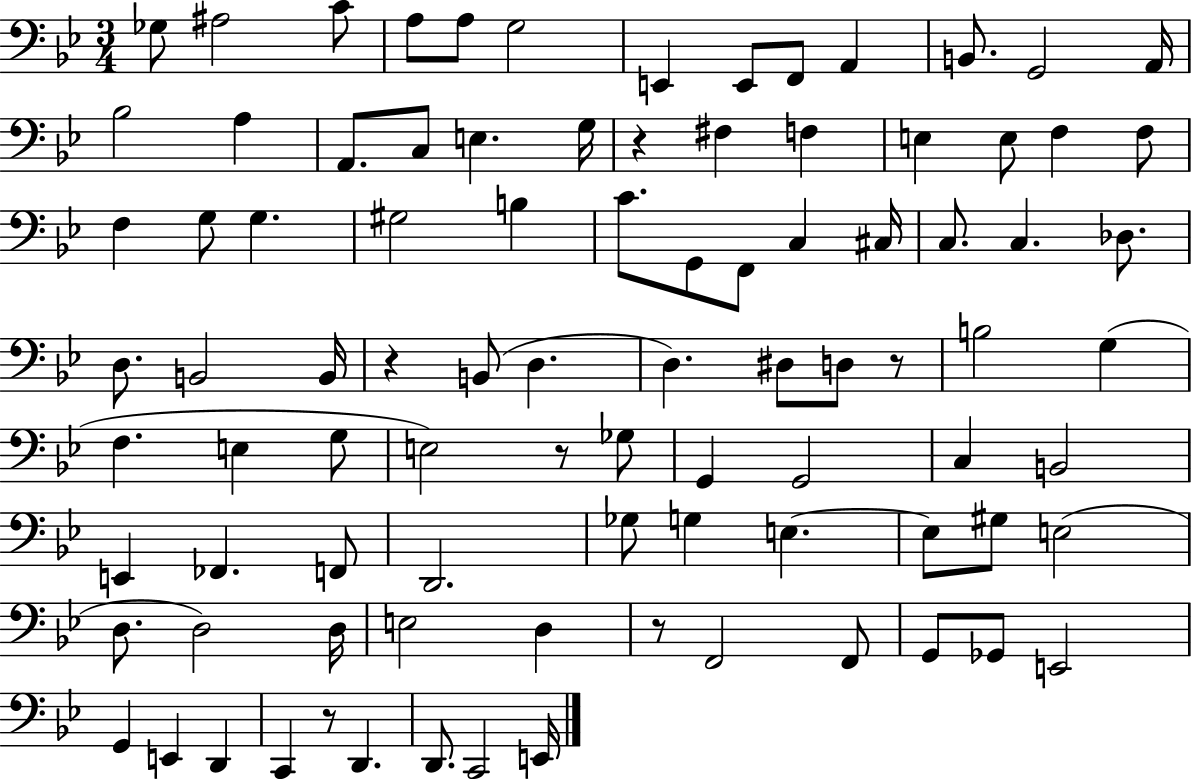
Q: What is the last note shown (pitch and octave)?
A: E2